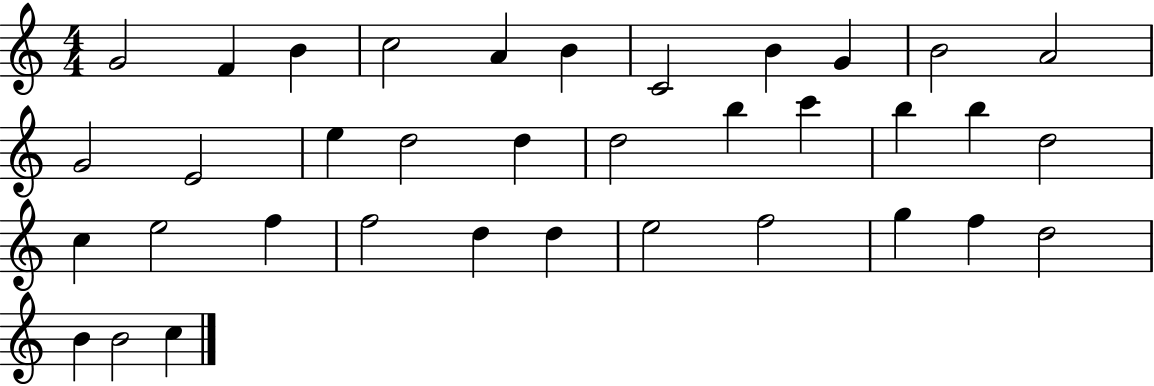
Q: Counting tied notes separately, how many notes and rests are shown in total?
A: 36